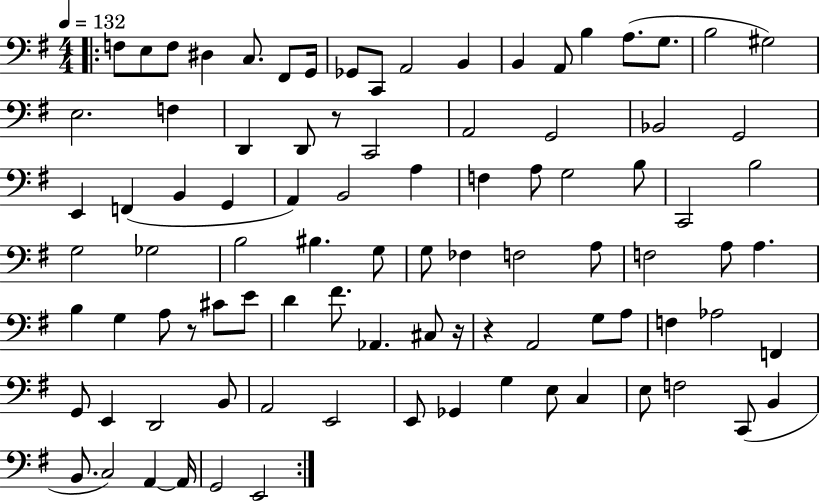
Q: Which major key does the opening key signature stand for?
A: G major